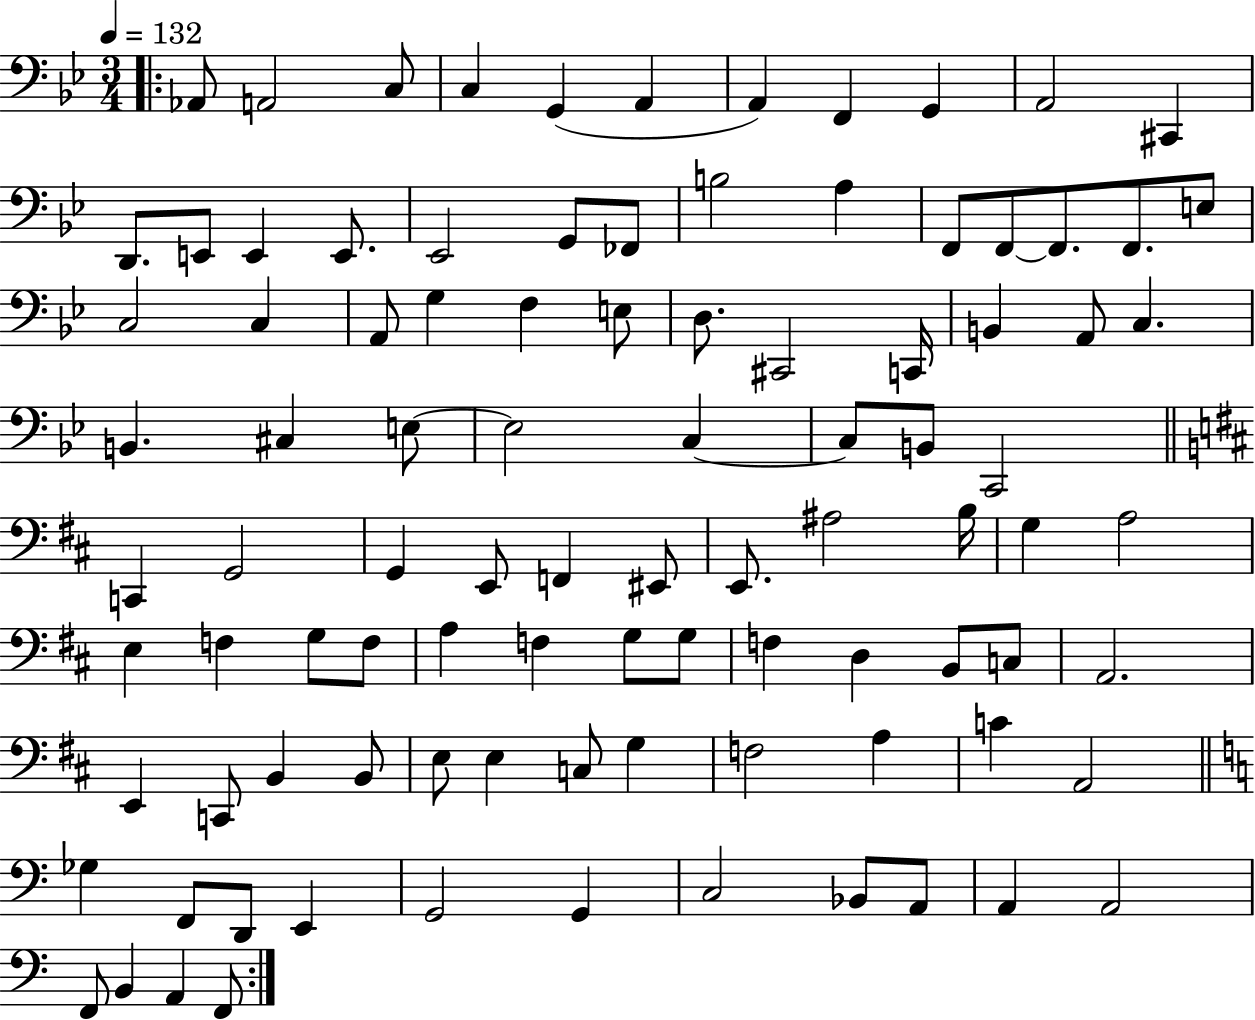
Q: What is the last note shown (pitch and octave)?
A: F2